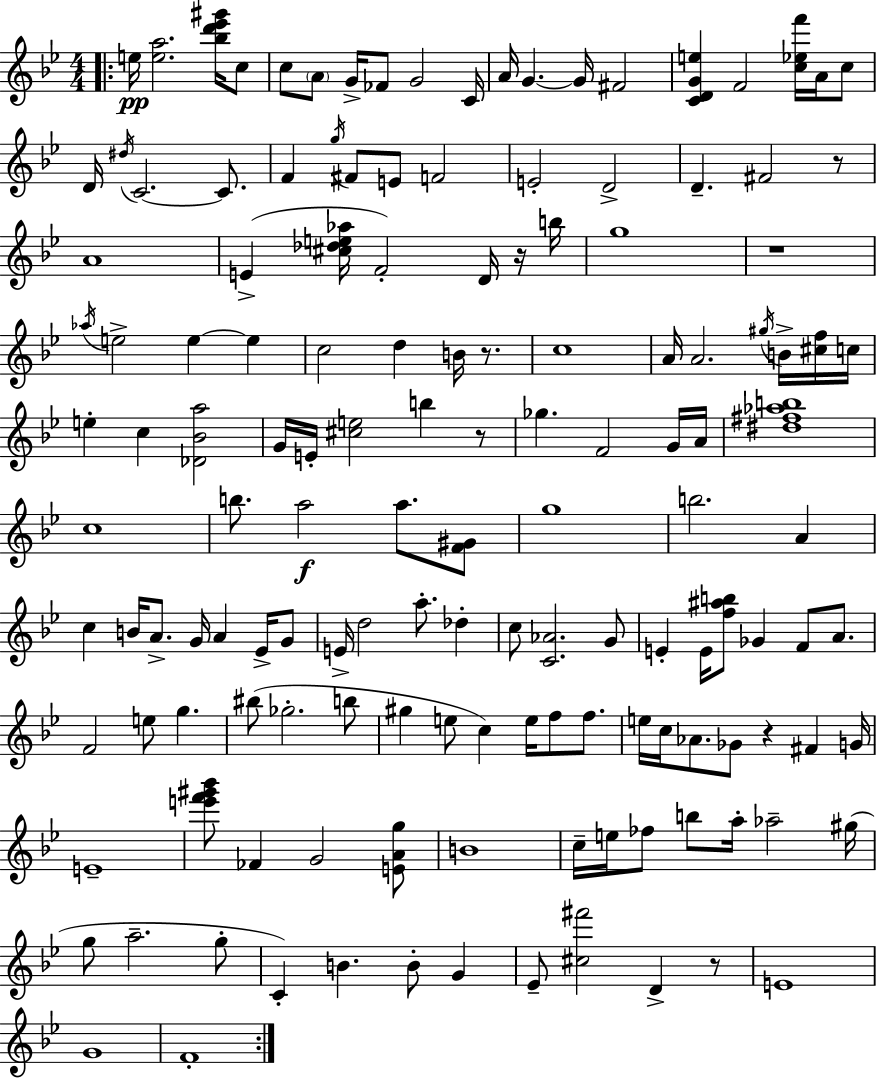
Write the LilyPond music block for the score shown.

{
  \clef treble
  \numericTimeSignature
  \time 4/4
  \key bes \major
  \repeat volta 2 { \bar ".|:" e''16\pp <e'' a''>2. <bes'' d''' ees''' gis'''>16 c''8 | c''8 \parenthesize a'8 g'16-> fes'8 g'2 c'16 | a'16 g'4.~ g'16 fis'2 | <c' d' g' e''>4 f'2 <c'' ees'' f'''>16 a'16 c''8 | \break d'16 \acciaccatura { dis''16 } c'2.~ c'8. | f'4 \acciaccatura { g''16 } fis'8 e'8 f'2 | e'2-. d'2-> | d'4.-- fis'2 r8 | \break a'1 | e'4->( <cis'' des'' e'' aes''>16 f'2-.) d'16 r16 b''16 | g''1 | r1 | \break \acciaccatura { aes''16 } e''2-> e''4~ e''4 | c''2 d''4 b'16 r8. | c''1 | a'16 a'2. \acciaccatura { gis''16 } b'16-> <cis'' f''>16 c''16 | \break e''4-. c''4 <des' bes' a''>2 | g'16 e'16-. <cis'' e''>2 b''4 r8 | ges''4. f'2 g'16 a'16 | <dis'' fis'' aes'' b''>1 | \break c''1 | b''8. a''2\f a''8. <f' gis'>8 | g''1 | b''2. a'4 | \break c''4 b'16 a'8.-> g'16 a'4 ees'16-> g'8 | e'16-> d''2 a''8.-. des''4-. | c''8 <c' aes'>2. g'8 | e'4-. e'16 <f'' ais'' b''>8 ges'4 f'8 a'8. | \break f'2 e''8 g''4. | bis''8( ges''2.-. b''8 | gis''4 e''8 c''4) e''16 f''8 f''8. | e''16 c''16 aes'8. ges'8 r4 fis'4 g'16 | \break e'1-- | <e''' f''' gis''' bes'''>8 fes'4 g'2 <e' a' g''>8 | b'1 | c''16-- e''16 fes''8 b''8 a''16-. aes''2-- gis''16( | \break g''8 a''2.-- g''8-. | c'4-.) b'4. b'8-. g'4 | ees'8-- <cis'' fis'''>2 d'4-> r8 | e'1 | \break g'1 | f'1-. | }
}